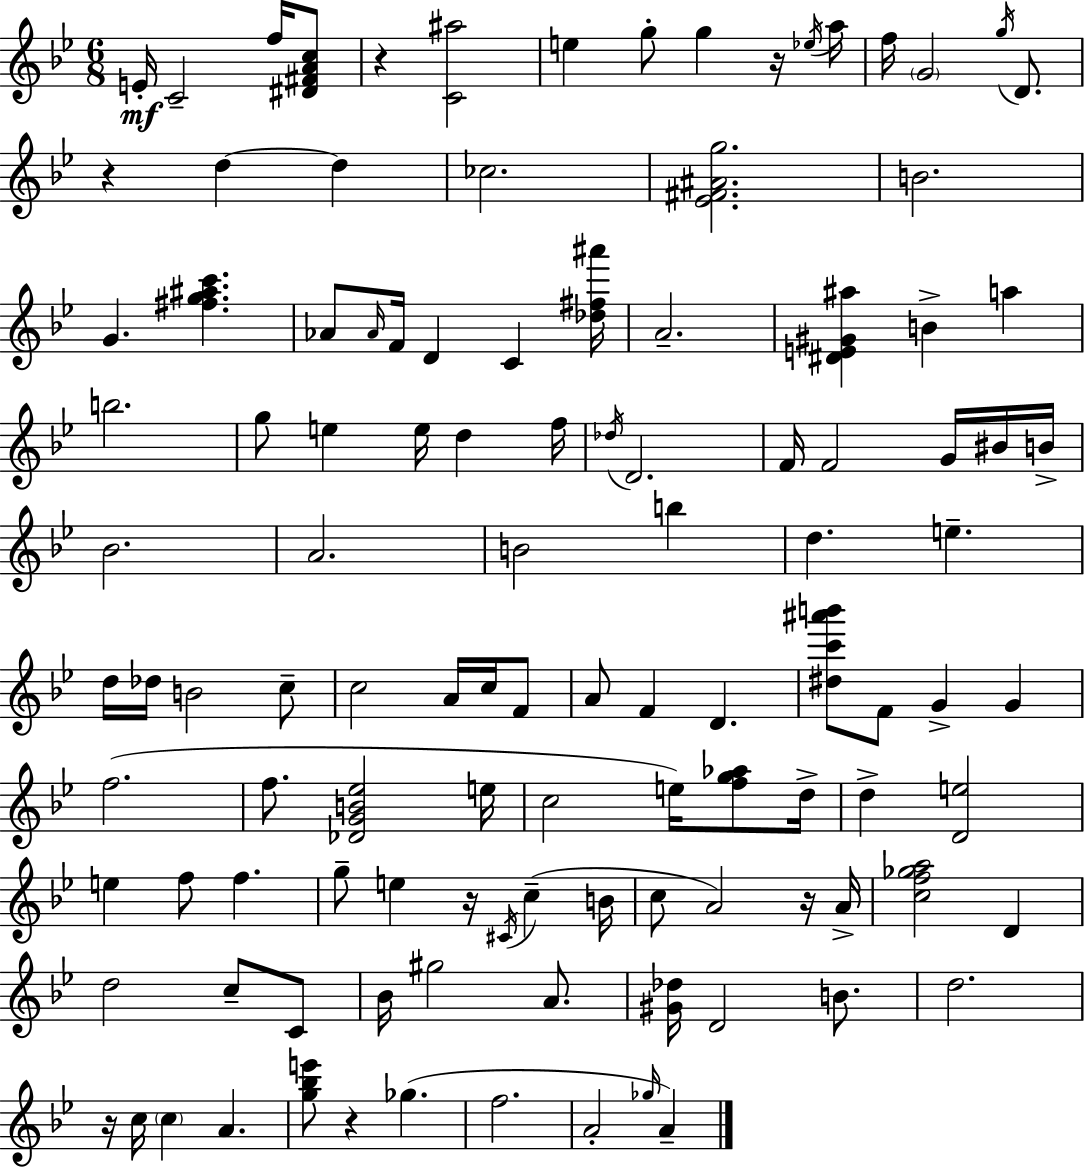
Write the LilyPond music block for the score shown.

{
  \clef treble
  \numericTimeSignature
  \time 6/8
  \key bes \major
  e'16-.\mf c'2-- f''16 <dis' fis' a' c''>8 | r4 <c' ais''>2 | e''4 g''8-. g''4 r16 \acciaccatura { ees''16 } a''16 | f''16 \parenthesize g'2 \acciaccatura { g''16 } d'8. | \break r4 d''4~ d''4 | ces''2. | <ees' fis' ais' g''>2. | b'2. | \break g'4. <fis'' g'' ais'' c'''>4. | aes'8 \grace { aes'16 } f'16 d'4 c'4 <des'' fis'' ais'''>16 | a'2.-- | <dis' e' gis' ais''>4 b'4-> a''4 | \break b''2. | g''8 e''4 e''16 d''4 f''16 | \acciaccatura { des''16 } d'2. | f'16 f'2 g'16 bis'16 b'16-> | \break bes'2. | a'2. | b'2 b''4 | d''4. e''4.-- | \break d''16 des''16 b'2 c''8-- | c''2 a'16 c''16 f'8 | a'8 f'4 d'4. | <dis'' c''' ais''' b'''>8 f'8 g'4-> g'4 | \break f''2.( | f''8. <des' g' b' ees''>2 e''16 | c''2 e''16) <f'' g'' aes''>8 d''16-> | d''4-> <d' e''>2 | \break e''4 f''8 f''4. | g''8-- e''4 r16 \acciaccatura { cis'16 }( c''4-- b'16 | c''8 a'2) r16 a'16-> | <c'' f'' ges'' a''>2 d'4 | \break d''2 c''8-- c'8 | bes'16 gis''2 a'8. | <gis' des''>16 d'2 b'8. | d''2. | \break r16 c''16 \parenthesize c''4 a'4. | <g'' bes'' e'''>8 r4 ges''4.( | f''2. | a'2-. \grace { ges''16 } a'4--) | \break \bar "|."
}